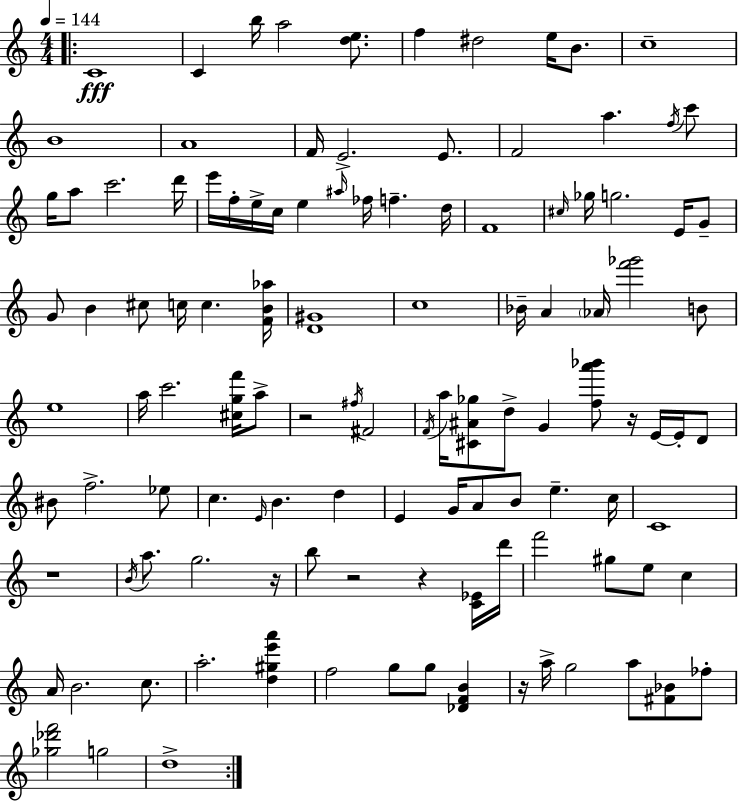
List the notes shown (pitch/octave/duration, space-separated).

C4/w C4/q B5/s A5/h [D5,E5]/e. F5/q D#5/h E5/s B4/e. C5/w B4/w A4/w F4/s E4/h. E4/e. F4/h A5/q. {F5/s} C6/e G5/s A5/e C6/h. D6/s E6/s F5/s E5/s C5/s E5/q {A#5/s} Fb5/s F5/q. D5/s F4/w {C#5/s} Gb5/s G5/h. E4/s G4/e G4/e B4/q C#5/e C5/s C5/q. [F4,B4,Ab5]/s [D4,G#4]/w C5/w Bb4/s A4/q Ab4/s [F6,Gb6]/h B4/e E5/w A5/s C6/h. [C#5,G5,F6]/s A5/e R/h {F#5/s} F#4/h {F4/s} A5/s [C#4,A#4,Gb5]/e D5/e G4/q [F5,A6,Bb6]/e R/s E4/s E4/s D4/e B#4/e F5/h. Eb5/e C5/q. {E4/s} B4/q. D5/q E4/q G4/s A4/e B4/e E5/q. C5/s C4/w R/w {B4/s} A5/e. G5/h. R/s B5/e R/h R/q [C4,Eb4]/s D6/s F6/h G#5/e E5/e C5/q A4/s B4/h. C5/e. A5/h. [D5,G#5,E6,A6]/q F5/h G5/e G5/e [Db4,F4,B4]/q R/s A5/s G5/h A5/e [F#4,Bb4]/e Fb5/e [Gb5,Db6,F6]/h G5/h D5/w